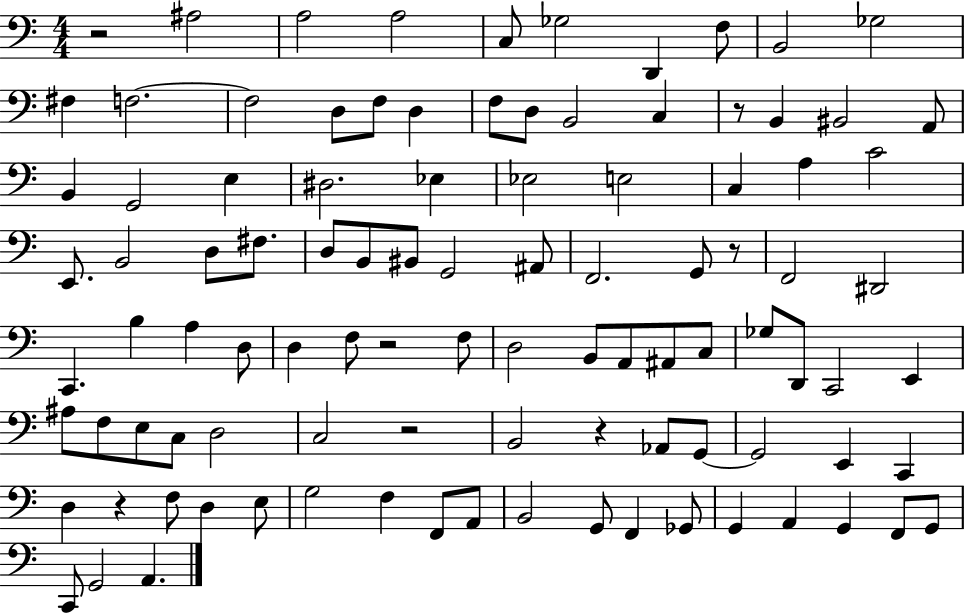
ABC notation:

X:1
T:
M:4/4
L:1/8
K:C clef=bass
z4 ^A,4 | A,4 A,4 | C, _G,4 D,,2 F, | B,,4 _G,4 |
^F,2 =F,6- | F,4 D, F, D,2 | F, D, B,,4 C,2 | z B,,2 ^B,,4 A,, |
B,,2 G,,4 E,2 | ^D,6 _E,2 | _E,4 =E,4 | C,2 A,2 C4 |
E,,3/2 B,,4 D, ^F,3/2 | D, B,, ^B,, G,,4 ^A,, | F,,6 G,, z | F,,4 ^D,,4 |
C,,3 B,2 A,2 D, | D,2 F, z4 F, | D,4 B,, A,, ^A,, C, | _G, D,, C,,4 E,,2 |
^A, F, E, C, D,4 | C,4 z4 | B,,4 z2 _A,, G,,- | G,,4 E,,2 C,,2 |
D,2 z2 F, D,2 E, | G,4 F,2 F,, A,, | B,,4 G,, F,,2 _G,, | G,,2 A,,2 G,,2 F,, G,, |
C,, G,,4 A,,3 |]